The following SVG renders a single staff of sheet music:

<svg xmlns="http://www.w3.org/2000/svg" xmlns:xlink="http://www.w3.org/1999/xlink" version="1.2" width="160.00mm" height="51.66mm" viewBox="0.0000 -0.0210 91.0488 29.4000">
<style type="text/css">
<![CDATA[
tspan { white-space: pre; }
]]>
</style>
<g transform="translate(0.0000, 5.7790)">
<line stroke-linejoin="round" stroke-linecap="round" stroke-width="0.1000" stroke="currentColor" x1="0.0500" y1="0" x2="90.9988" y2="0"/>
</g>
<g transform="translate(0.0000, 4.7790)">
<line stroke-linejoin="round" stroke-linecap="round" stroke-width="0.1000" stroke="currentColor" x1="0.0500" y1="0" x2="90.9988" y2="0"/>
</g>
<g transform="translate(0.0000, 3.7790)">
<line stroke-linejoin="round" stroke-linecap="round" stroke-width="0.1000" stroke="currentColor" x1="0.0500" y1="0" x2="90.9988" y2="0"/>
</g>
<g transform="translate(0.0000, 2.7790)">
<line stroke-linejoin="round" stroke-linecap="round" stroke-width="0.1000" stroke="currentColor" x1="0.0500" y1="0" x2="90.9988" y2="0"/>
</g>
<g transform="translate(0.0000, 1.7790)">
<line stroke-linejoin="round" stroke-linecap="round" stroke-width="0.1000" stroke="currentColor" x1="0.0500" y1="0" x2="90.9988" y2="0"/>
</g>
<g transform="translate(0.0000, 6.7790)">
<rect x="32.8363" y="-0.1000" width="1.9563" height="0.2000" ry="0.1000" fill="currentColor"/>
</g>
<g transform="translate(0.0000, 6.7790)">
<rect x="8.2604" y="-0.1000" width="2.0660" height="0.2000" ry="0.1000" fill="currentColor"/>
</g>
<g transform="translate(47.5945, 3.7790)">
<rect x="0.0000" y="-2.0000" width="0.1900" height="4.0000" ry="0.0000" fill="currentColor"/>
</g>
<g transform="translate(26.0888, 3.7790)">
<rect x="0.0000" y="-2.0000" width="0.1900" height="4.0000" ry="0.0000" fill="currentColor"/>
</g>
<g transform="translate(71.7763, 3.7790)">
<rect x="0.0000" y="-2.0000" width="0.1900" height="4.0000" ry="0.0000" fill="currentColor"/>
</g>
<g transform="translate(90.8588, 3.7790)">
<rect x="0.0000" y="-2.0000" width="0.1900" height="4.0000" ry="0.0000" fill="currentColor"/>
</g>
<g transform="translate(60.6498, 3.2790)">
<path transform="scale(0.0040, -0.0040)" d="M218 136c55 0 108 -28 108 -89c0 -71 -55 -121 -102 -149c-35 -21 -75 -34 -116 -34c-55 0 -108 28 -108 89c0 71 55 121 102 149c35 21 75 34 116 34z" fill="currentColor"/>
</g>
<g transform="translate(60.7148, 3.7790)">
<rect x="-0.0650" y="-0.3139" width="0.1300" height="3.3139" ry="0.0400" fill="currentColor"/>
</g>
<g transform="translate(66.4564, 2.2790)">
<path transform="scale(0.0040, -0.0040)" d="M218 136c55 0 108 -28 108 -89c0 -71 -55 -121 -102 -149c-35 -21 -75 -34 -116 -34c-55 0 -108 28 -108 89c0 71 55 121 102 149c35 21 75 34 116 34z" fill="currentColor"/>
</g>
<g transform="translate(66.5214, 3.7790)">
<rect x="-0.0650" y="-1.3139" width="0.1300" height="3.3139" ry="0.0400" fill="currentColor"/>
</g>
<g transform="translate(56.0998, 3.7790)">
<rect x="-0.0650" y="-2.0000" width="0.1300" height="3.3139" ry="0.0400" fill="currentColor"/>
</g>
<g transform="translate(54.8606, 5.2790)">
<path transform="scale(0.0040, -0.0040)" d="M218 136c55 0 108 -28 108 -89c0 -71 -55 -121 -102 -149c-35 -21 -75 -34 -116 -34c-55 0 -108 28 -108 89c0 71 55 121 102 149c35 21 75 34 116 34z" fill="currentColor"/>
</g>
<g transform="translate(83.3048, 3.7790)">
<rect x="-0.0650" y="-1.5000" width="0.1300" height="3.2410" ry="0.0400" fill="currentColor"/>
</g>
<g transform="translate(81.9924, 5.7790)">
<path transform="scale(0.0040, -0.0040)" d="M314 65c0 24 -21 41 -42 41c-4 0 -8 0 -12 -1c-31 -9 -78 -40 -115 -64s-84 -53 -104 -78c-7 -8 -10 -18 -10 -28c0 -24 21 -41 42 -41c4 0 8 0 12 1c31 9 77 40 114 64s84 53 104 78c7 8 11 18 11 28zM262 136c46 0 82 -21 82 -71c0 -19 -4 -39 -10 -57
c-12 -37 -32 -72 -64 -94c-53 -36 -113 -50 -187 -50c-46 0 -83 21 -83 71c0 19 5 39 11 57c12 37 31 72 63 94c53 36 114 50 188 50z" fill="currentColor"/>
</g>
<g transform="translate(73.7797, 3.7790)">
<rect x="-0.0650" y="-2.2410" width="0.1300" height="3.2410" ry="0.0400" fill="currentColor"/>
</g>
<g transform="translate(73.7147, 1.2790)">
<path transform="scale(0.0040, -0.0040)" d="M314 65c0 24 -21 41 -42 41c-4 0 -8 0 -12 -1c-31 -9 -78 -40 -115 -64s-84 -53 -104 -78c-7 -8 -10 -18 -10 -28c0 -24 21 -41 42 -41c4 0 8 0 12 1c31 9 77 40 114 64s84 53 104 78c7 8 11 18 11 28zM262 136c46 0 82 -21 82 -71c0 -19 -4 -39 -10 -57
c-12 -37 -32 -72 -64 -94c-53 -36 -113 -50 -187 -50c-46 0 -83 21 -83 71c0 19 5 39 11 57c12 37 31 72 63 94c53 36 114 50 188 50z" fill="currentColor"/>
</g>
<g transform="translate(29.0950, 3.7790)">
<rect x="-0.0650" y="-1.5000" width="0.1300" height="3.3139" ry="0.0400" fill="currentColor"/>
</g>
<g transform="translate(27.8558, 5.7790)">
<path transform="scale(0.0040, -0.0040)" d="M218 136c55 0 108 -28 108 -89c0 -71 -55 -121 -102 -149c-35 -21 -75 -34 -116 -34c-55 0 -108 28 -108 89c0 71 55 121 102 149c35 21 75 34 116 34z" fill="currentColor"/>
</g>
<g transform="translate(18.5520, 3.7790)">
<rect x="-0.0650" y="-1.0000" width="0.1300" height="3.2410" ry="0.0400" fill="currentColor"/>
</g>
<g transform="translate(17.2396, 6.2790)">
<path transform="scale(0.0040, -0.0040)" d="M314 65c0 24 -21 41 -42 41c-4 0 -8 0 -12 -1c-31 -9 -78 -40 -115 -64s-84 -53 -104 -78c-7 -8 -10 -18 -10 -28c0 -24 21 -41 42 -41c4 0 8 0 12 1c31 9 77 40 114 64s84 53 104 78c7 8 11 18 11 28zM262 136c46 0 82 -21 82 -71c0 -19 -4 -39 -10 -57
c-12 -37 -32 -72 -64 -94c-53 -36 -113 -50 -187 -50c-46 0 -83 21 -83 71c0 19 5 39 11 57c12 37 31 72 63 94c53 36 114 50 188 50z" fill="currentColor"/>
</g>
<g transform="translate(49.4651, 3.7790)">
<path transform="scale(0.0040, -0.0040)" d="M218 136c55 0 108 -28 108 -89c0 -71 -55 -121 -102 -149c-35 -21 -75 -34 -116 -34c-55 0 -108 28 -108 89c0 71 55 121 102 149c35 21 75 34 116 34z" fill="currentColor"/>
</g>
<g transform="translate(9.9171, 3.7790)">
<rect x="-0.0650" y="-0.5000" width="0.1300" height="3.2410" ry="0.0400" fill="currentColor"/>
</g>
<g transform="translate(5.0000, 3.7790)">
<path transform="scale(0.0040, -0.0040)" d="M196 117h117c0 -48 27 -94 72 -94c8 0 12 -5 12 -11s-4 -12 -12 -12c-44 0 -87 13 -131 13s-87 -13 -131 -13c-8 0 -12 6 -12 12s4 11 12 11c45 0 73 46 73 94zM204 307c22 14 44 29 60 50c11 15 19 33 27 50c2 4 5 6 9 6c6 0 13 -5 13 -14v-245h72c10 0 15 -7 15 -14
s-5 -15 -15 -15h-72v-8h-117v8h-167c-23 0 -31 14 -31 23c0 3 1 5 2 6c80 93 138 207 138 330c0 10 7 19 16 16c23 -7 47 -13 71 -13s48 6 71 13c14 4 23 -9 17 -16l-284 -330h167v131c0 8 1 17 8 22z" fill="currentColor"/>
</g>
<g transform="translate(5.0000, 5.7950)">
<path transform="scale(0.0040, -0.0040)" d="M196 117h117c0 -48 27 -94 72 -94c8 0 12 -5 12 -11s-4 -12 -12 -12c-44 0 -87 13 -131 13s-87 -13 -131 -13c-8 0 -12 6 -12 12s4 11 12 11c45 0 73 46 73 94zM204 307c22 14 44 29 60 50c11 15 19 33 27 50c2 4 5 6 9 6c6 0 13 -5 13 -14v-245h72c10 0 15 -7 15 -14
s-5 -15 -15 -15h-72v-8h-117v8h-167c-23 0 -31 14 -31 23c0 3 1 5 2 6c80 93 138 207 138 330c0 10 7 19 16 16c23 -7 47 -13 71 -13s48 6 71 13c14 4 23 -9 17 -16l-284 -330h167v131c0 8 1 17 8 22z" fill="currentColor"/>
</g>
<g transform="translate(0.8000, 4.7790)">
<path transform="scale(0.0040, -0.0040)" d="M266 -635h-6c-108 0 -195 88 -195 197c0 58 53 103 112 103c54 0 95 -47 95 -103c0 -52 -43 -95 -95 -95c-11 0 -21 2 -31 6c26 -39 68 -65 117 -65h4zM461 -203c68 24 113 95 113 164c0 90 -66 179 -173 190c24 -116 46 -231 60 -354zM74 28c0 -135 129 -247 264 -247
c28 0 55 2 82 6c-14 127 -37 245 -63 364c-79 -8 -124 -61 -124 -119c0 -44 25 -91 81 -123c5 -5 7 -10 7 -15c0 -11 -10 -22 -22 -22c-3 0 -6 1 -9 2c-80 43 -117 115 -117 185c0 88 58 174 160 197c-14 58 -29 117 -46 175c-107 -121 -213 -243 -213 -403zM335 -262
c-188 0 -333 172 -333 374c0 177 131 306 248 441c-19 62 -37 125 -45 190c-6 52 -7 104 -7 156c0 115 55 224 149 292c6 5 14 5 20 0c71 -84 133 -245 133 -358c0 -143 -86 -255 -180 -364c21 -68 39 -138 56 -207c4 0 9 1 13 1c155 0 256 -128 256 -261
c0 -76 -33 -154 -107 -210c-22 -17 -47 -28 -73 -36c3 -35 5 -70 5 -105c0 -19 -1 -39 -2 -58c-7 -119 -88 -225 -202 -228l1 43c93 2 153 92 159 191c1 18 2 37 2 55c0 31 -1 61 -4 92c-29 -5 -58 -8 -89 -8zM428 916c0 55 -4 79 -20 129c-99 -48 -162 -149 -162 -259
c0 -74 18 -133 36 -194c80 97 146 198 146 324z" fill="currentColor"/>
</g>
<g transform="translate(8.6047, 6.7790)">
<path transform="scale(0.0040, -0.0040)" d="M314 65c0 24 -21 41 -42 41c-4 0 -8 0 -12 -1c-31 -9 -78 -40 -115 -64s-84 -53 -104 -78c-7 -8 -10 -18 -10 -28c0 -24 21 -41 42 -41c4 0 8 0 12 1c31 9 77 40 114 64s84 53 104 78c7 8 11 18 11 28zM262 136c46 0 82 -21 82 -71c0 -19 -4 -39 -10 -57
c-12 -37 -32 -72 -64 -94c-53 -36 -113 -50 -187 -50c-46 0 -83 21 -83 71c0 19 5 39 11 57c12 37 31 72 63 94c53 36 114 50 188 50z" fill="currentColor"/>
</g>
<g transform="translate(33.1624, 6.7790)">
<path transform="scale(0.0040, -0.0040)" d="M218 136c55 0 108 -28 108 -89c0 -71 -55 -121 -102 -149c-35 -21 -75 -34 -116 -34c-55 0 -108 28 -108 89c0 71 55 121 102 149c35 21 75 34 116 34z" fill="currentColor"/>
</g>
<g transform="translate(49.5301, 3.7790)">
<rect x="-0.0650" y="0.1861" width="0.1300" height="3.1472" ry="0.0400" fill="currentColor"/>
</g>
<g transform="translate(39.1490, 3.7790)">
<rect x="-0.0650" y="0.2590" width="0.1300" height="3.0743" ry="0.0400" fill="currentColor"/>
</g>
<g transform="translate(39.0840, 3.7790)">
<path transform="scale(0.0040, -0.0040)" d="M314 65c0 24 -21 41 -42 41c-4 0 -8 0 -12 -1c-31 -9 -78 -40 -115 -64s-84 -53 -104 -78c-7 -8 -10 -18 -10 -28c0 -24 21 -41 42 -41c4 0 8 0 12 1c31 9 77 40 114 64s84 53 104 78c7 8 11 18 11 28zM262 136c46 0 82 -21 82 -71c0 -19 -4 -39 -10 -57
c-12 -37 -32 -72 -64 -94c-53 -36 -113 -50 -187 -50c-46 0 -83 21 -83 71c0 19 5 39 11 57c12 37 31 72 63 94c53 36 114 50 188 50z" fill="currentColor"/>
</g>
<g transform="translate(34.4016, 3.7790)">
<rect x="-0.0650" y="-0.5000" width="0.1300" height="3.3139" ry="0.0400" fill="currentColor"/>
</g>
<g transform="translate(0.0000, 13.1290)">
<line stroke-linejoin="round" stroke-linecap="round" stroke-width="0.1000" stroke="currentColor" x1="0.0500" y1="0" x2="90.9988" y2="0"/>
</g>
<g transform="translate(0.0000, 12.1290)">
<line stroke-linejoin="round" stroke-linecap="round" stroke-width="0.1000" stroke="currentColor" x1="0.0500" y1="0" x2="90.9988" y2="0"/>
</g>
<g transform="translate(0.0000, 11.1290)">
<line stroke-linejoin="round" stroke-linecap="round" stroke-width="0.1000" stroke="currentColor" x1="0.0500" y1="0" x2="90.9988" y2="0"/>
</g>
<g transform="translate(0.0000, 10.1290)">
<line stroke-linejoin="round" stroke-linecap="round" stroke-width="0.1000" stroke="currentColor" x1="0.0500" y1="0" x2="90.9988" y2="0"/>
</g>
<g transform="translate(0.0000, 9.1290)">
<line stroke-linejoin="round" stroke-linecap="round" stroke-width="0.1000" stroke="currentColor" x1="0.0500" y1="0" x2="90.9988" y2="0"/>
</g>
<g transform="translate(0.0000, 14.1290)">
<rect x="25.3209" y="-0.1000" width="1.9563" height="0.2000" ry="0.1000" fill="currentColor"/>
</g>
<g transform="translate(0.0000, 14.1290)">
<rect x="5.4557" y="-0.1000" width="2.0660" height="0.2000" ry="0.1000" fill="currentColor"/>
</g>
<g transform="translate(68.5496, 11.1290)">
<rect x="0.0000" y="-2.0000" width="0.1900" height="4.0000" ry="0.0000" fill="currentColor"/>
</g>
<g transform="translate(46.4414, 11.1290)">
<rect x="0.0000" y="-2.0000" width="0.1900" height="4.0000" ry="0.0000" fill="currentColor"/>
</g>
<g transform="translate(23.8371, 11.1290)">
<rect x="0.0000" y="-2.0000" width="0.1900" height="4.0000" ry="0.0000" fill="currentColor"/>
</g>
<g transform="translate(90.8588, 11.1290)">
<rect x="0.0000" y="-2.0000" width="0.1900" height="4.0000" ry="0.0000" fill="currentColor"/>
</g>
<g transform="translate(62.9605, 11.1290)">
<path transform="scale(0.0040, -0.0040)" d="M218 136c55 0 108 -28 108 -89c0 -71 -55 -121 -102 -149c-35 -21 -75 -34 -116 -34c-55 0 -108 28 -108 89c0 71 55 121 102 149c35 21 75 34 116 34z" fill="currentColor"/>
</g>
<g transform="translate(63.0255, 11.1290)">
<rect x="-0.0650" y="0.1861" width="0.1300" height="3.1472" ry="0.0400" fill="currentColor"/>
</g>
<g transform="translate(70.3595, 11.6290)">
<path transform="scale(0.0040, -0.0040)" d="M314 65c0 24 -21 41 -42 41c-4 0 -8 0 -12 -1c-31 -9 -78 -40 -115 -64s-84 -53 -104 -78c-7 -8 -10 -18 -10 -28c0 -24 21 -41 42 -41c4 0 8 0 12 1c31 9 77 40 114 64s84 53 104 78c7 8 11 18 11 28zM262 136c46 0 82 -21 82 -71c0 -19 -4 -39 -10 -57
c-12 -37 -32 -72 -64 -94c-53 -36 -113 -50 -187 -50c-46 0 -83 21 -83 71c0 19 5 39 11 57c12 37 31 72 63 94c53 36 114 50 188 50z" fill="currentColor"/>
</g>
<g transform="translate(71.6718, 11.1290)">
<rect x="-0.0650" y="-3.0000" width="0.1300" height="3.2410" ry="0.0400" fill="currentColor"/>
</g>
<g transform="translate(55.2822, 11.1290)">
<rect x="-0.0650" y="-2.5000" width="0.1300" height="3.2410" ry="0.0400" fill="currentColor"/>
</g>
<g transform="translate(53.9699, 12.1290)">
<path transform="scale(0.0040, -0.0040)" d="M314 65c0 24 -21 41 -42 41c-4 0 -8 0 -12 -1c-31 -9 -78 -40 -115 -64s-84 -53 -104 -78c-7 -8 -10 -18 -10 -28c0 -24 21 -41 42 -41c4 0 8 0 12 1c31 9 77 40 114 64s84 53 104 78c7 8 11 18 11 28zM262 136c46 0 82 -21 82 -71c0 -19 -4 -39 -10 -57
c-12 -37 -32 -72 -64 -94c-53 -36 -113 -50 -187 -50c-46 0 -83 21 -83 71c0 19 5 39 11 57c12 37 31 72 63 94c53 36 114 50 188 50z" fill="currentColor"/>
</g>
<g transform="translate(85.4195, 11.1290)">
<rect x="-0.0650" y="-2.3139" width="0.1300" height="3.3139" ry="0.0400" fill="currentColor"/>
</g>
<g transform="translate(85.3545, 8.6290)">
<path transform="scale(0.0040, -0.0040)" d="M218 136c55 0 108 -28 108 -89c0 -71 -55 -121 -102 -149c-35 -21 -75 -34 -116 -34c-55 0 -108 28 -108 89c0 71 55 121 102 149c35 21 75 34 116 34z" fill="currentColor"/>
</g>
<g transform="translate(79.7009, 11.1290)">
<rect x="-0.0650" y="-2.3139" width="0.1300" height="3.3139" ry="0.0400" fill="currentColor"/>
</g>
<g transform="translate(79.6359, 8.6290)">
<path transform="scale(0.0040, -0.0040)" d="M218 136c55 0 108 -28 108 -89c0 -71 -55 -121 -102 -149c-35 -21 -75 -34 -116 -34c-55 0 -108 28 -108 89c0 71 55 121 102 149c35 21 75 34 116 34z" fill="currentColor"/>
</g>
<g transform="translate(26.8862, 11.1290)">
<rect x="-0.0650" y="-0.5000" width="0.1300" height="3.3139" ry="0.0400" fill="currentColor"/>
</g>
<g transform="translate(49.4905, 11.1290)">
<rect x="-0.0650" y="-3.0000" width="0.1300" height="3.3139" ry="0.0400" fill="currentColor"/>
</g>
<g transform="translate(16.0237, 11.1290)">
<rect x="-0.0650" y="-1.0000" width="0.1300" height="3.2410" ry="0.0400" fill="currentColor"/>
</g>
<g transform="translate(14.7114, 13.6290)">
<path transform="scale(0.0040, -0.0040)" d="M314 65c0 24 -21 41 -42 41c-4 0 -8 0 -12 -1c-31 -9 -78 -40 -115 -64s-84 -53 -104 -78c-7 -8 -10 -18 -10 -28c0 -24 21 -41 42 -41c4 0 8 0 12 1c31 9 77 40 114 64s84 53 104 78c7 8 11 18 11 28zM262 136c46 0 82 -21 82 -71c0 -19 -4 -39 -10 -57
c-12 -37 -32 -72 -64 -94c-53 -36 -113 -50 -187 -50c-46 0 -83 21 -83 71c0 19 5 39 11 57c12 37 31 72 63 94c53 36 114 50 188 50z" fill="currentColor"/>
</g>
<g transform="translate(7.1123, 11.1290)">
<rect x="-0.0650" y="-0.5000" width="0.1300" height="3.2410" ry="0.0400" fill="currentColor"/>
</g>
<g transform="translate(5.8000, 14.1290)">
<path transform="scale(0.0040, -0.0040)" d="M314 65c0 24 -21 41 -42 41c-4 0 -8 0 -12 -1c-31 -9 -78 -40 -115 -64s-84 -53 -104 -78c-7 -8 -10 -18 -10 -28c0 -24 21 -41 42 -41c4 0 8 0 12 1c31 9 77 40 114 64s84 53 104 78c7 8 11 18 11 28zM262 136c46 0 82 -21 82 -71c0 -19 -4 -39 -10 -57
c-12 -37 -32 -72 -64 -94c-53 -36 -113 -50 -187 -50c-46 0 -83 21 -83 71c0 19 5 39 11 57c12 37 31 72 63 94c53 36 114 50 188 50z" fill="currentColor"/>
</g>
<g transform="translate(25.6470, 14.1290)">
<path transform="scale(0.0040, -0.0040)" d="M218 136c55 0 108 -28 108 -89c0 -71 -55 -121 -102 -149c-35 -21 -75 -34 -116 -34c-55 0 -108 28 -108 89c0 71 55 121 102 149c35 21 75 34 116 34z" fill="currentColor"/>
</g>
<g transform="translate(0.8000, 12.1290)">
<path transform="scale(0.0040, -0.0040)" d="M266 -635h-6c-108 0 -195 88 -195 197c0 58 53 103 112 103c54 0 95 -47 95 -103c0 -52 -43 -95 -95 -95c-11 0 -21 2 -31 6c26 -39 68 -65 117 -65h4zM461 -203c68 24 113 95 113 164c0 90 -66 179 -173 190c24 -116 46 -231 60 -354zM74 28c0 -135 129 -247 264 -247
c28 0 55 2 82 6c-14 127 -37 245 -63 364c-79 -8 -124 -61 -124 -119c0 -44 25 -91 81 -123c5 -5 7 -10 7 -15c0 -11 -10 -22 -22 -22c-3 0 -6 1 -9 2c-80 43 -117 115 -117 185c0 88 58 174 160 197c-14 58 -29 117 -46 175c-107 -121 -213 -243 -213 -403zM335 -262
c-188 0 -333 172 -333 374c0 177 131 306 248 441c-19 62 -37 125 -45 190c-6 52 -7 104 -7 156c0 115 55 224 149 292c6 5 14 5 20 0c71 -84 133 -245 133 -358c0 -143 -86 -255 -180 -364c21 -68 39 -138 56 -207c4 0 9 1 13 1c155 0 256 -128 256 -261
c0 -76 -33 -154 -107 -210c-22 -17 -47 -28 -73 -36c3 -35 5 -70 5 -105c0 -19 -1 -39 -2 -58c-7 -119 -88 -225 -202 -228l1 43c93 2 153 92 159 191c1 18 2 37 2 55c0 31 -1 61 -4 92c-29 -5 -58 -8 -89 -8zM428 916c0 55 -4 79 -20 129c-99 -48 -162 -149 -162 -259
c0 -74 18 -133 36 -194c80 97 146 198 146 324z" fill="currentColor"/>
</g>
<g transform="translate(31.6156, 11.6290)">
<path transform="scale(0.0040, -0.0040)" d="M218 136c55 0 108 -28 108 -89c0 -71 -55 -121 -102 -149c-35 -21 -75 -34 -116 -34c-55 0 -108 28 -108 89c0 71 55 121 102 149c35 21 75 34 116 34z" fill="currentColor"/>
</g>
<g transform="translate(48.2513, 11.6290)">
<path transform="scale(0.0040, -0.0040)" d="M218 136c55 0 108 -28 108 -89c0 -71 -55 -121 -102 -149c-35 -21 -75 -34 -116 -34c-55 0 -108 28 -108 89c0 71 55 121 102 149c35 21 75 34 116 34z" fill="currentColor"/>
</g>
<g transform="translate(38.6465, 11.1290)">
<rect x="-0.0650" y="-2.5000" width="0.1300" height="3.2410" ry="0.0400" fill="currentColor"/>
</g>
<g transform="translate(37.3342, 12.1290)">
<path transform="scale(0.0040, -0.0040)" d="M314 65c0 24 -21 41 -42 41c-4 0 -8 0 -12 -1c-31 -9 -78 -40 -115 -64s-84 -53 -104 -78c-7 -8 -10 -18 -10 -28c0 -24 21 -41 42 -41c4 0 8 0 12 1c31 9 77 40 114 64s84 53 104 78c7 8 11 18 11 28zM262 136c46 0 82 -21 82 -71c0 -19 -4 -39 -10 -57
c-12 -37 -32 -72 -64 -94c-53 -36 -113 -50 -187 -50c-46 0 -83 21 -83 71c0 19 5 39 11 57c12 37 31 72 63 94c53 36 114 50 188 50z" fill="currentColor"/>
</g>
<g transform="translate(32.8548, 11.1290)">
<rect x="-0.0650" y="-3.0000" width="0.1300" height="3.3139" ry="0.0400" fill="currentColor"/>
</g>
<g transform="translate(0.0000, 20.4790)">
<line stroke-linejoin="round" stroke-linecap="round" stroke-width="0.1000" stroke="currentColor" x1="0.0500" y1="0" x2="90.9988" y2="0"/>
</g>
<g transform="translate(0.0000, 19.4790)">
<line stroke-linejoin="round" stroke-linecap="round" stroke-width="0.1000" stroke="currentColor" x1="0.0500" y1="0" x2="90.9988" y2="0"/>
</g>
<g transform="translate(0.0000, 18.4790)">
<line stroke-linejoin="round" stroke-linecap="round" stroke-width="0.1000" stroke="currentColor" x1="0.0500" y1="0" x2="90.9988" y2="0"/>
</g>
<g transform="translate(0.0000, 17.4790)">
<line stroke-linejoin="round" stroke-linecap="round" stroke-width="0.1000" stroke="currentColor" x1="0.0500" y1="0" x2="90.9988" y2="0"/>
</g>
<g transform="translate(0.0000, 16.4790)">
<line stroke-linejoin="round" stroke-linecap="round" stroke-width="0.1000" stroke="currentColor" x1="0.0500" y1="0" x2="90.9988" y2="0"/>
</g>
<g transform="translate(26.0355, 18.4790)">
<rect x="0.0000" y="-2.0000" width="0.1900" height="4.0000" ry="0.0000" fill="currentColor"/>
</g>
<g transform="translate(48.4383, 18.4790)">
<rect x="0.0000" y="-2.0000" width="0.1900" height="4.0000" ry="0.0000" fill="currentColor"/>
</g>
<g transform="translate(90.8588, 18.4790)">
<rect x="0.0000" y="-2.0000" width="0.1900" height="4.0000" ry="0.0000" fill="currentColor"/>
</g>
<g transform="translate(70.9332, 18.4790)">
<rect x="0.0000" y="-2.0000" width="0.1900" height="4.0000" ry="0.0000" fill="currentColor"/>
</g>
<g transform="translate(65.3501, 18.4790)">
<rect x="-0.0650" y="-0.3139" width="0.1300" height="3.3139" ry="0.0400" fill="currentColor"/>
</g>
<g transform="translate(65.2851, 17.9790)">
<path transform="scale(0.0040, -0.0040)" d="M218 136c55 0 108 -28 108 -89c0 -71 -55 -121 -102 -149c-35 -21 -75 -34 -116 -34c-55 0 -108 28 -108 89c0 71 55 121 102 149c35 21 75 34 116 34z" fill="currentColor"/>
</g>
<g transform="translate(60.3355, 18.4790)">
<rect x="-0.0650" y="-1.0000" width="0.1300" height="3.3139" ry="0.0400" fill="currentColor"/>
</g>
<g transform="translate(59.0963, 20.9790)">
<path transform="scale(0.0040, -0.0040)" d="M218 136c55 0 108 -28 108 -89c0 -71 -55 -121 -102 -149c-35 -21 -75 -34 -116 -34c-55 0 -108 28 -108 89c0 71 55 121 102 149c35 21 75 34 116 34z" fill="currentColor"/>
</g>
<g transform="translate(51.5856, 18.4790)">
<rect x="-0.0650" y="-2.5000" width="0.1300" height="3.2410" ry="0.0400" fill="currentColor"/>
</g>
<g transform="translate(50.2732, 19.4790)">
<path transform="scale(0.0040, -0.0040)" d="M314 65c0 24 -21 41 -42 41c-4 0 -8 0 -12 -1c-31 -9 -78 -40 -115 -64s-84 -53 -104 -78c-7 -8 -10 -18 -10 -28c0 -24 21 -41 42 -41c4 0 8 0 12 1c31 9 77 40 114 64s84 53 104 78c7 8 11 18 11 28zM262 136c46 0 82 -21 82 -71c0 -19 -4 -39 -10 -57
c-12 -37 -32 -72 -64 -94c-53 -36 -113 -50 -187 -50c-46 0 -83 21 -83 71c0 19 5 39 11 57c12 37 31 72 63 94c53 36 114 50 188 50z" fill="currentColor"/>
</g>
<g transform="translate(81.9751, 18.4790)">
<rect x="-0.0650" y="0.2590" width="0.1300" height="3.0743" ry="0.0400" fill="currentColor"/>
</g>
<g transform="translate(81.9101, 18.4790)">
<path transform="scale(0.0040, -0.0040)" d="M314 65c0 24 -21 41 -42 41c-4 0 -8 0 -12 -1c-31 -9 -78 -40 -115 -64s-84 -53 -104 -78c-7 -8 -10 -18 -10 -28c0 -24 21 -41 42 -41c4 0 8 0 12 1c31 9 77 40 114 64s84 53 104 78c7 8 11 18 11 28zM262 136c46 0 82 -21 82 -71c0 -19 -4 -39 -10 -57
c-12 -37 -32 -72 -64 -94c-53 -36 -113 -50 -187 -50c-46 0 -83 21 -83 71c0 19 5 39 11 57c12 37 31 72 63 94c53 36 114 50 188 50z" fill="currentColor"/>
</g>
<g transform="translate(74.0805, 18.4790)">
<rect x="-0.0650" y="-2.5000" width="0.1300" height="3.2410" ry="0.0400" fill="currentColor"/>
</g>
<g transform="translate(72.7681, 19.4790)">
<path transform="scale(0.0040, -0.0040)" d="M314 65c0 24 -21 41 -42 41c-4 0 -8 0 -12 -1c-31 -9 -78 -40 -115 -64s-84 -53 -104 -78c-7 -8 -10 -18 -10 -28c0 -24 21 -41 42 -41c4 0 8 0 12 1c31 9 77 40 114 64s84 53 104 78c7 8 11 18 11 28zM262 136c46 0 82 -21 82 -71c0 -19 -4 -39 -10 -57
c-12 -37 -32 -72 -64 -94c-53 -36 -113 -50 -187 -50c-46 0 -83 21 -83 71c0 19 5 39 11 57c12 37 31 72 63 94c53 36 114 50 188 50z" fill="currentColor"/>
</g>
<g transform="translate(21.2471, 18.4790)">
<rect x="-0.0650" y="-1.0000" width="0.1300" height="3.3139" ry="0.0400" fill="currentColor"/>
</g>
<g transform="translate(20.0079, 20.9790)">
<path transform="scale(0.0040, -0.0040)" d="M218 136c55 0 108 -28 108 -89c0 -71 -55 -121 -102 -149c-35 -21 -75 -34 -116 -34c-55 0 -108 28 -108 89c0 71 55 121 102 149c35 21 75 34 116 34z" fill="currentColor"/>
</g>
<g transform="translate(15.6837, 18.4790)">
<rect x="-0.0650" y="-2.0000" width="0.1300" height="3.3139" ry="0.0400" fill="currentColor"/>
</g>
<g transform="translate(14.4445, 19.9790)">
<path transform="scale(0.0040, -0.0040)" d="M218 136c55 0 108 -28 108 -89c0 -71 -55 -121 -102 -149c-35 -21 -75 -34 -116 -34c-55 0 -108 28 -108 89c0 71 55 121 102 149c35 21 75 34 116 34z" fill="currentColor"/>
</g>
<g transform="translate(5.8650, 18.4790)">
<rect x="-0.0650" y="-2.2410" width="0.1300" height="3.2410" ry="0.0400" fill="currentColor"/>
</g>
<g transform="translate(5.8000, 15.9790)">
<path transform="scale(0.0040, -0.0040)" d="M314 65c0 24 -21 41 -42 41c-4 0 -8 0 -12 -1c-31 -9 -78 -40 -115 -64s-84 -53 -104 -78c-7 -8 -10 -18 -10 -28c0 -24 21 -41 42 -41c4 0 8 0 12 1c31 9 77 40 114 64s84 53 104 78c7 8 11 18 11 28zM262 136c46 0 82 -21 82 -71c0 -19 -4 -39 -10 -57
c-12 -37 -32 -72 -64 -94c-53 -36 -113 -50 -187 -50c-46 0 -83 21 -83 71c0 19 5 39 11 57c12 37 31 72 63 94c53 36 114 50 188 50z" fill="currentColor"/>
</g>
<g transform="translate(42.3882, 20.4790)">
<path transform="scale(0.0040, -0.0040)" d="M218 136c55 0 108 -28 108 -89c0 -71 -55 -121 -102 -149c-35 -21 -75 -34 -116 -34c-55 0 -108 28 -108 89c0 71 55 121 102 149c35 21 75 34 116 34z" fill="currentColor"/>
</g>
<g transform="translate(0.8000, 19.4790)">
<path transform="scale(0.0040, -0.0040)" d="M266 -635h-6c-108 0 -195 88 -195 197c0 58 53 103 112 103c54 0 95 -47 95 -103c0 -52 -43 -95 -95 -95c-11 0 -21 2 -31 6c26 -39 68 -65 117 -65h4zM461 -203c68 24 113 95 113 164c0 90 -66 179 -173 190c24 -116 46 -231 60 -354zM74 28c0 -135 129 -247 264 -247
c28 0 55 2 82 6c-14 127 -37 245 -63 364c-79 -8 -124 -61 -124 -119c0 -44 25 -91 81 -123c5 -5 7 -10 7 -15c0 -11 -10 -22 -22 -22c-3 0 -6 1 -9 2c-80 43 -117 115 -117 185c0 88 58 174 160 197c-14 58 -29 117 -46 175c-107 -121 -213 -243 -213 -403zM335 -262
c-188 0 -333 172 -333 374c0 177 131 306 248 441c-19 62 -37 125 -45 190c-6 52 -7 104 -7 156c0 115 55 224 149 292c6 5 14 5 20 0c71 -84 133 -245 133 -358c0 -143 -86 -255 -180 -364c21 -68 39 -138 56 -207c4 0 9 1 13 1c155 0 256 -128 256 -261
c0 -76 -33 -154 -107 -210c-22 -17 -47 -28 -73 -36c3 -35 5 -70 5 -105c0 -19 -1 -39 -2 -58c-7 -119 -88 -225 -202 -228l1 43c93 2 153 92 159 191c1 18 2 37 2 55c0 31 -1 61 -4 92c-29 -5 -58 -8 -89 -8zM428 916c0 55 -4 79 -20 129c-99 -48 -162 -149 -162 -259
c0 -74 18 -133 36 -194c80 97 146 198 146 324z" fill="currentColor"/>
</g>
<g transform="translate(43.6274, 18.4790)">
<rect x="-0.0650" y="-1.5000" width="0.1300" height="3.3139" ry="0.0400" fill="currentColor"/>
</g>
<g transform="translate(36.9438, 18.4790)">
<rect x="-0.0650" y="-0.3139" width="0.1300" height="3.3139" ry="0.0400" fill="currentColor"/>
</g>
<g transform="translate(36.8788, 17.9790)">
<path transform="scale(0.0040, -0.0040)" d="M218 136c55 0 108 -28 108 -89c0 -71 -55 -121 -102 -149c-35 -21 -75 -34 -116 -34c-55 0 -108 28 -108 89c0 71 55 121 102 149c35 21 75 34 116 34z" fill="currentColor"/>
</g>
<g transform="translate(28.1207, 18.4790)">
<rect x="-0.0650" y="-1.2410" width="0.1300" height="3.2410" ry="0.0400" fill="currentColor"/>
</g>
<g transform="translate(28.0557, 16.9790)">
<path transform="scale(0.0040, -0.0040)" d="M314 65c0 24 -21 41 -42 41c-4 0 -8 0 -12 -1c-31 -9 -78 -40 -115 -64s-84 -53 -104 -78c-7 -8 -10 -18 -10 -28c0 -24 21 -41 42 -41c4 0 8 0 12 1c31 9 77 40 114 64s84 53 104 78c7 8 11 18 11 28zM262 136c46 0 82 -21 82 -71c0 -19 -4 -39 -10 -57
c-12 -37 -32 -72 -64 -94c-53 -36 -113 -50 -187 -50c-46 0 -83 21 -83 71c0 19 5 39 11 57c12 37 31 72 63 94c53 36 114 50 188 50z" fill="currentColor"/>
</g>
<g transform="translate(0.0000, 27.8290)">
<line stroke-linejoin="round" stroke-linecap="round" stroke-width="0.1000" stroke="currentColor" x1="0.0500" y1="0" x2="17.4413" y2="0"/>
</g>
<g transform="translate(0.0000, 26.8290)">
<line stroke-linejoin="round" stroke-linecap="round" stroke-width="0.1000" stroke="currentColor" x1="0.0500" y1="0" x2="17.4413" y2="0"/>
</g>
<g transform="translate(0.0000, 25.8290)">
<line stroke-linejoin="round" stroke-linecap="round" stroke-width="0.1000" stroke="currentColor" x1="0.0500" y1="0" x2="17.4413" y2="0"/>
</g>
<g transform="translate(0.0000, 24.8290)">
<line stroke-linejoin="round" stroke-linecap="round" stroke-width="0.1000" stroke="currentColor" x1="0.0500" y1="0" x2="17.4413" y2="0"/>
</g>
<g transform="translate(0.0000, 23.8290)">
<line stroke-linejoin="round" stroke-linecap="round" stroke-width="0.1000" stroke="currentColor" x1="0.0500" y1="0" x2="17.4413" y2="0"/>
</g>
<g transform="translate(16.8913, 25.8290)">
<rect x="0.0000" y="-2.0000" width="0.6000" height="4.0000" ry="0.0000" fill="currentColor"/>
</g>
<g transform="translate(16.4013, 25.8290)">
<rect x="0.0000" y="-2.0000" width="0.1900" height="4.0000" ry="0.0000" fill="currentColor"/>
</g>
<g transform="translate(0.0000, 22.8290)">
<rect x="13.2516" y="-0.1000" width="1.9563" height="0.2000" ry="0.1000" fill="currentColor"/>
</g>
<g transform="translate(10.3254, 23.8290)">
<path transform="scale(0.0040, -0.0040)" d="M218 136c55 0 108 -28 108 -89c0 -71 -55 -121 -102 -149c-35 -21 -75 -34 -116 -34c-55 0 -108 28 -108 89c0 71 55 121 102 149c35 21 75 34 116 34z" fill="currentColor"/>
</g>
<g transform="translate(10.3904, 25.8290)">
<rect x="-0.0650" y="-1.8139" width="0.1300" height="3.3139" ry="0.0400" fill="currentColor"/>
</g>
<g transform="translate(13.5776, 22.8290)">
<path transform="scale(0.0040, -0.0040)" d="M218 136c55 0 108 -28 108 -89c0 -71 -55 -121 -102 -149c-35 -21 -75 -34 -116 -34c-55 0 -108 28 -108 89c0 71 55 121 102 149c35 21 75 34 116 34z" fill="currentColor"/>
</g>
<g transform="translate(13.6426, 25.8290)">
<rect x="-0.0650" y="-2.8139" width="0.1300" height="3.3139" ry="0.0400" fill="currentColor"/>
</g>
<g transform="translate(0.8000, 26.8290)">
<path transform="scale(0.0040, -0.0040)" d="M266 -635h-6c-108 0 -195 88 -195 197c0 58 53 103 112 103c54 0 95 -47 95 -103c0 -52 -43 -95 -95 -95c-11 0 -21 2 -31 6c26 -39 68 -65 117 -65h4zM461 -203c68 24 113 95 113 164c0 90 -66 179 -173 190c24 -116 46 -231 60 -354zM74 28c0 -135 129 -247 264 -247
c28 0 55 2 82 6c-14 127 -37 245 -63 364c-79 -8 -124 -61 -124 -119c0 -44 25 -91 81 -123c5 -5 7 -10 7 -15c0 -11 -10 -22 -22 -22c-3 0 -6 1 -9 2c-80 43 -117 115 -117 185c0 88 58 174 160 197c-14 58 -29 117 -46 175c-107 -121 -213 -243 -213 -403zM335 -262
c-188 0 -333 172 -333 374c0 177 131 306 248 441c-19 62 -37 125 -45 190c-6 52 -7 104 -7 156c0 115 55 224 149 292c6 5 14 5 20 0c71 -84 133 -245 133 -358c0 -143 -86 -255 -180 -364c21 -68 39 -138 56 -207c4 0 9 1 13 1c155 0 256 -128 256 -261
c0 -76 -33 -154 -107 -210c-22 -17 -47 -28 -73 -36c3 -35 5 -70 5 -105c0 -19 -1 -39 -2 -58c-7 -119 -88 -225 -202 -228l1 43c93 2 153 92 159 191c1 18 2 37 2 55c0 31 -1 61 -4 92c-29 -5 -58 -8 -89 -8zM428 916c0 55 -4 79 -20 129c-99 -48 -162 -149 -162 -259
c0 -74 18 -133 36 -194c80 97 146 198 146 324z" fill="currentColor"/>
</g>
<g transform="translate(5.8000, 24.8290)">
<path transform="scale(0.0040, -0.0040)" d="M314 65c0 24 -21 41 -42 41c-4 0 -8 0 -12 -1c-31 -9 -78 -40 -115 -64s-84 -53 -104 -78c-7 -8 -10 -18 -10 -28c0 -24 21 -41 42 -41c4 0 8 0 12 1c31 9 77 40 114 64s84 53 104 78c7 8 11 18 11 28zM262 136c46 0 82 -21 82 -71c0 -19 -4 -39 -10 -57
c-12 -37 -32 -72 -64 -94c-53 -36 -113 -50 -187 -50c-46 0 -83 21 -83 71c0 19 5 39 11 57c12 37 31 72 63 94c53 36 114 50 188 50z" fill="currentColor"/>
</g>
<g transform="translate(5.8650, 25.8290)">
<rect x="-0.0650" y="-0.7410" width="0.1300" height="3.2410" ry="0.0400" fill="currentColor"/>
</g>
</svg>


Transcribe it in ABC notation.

X:1
T:
M:4/4
L:1/8
K:C
C4 D4 | E2 C2 B4 | B2 F2 c2 e2 | g4 E4 |
C4 D4 | C2 A2 G4 | A2 G4 B2 | A4 g2 g2 |
g4 F2 D2 | e4 c2 E2 | G4 D2 c2 | G4 B4 |
d4 f2 a2 |]